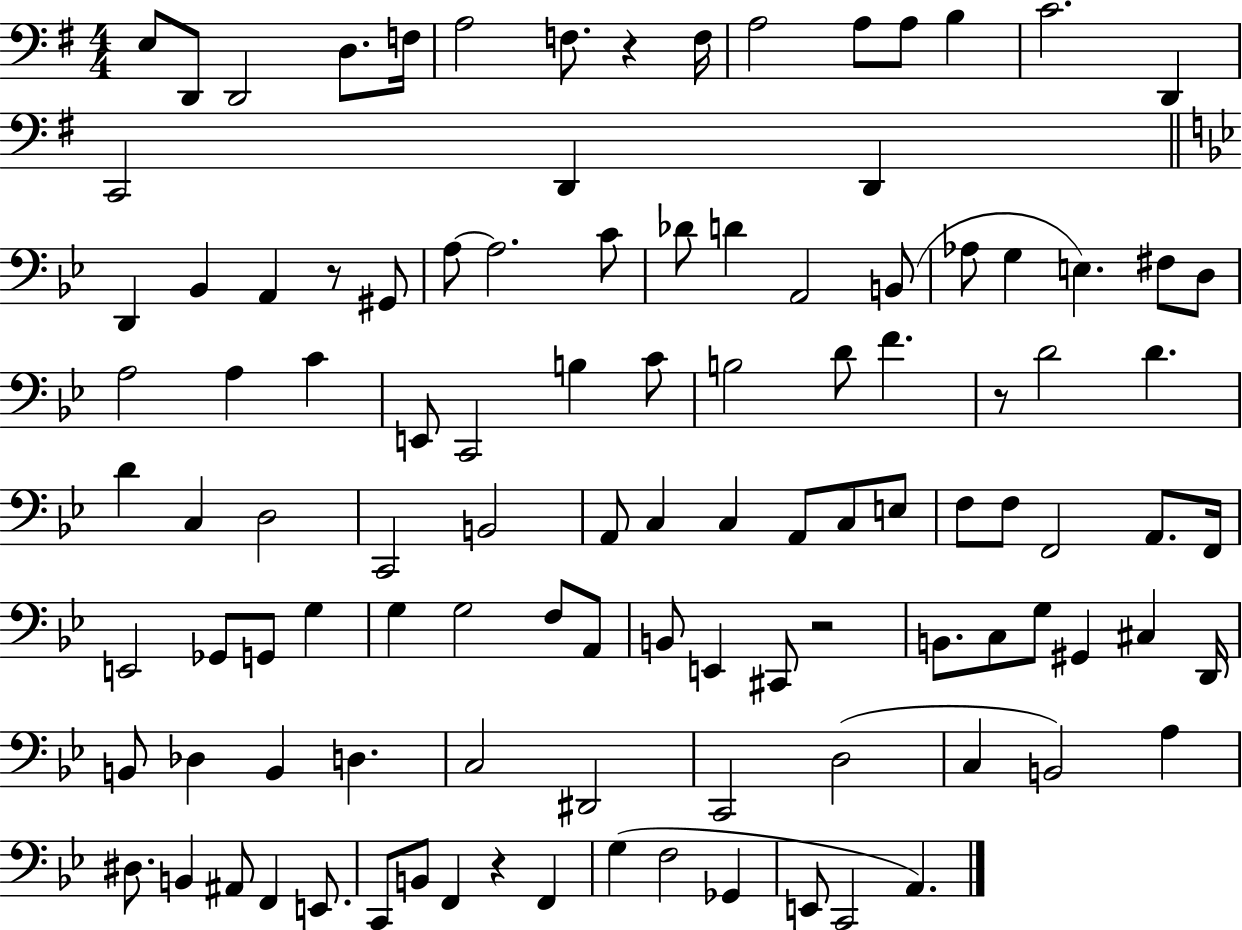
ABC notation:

X:1
T:
M:4/4
L:1/8
K:G clef=bass
E, D,, D,,4 D,3/2 =F,/2 | A,4 =F,3/2 z2 =F,/2 | A,4 A, A, B,2 | C6 D,,2 |
C,,4 D,,2 D,,2 ||
K:Bb clef=bass
D,,2 B,,2 A,,2 z ^G,, | A,- A,6 C | _D =D2 A,,4 (=B,, | _A, G,2 =E,3) ^F, D, |
A,4 A,2 C2 | =E,, C,,4 =B,2 C | =B,4 D F3 | z D4 D3 |
D2 C,2 D,4 | C,,4 =B,,4 | A,, C,2 C,2 A,, C, =E, | F, F, F,,4 A,,3/2 F,,/2 |
=E,,4 _G,, =G,, =G,2 | G,2 G,4 F, A,, | =B,, =E,,2 ^C,, z4 | =B,,3/2 C, G, ^G,,2 ^C,2 D,,/2 |
=B,, _D,2 =B,,2 =D,3 | C,4 ^D,,4 | C,,4 (D,4 | C,2 =B,,4) A,2 |
^D,3/2 =B,,2 ^A,, F,,2 =E,,3/2 | C,, =B,, F,,2 z2 F,,2 | (G,2 F,4 _G,,2 | =E,, C,,4 A,,3) |]